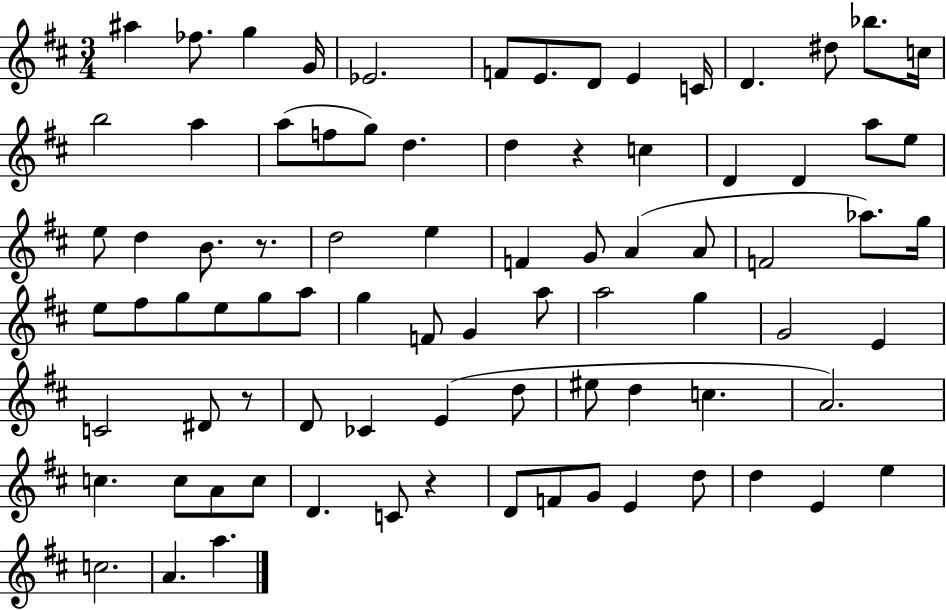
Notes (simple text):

A#5/q Fb5/e. G5/q G4/s Eb4/h. F4/e E4/e. D4/e E4/q C4/s D4/q. D#5/e Bb5/e. C5/s B5/h A5/q A5/e F5/e G5/e D5/q. D5/q R/q C5/q D4/q D4/q A5/e E5/e E5/e D5/q B4/e. R/e. D5/h E5/q F4/q G4/e A4/q A4/e F4/h Ab5/e. G5/s E5/e F#5/e G5/e E5/e G5/e A5/e G5/q F4/e G4/q A5/e A5/h G5/q G4/h E4/q C4/h D#4/e R/e D4/e Cb4/q E4/q D5/e E#5/e D5/q C5/q. A4/h. C5/q. C5/e A4/e C5/e D4/q. C4/e R/q D4/e F4/e G4/e E4/q D5/e D5/q E4/q E5/q C5/h. A4/q. A5/q.